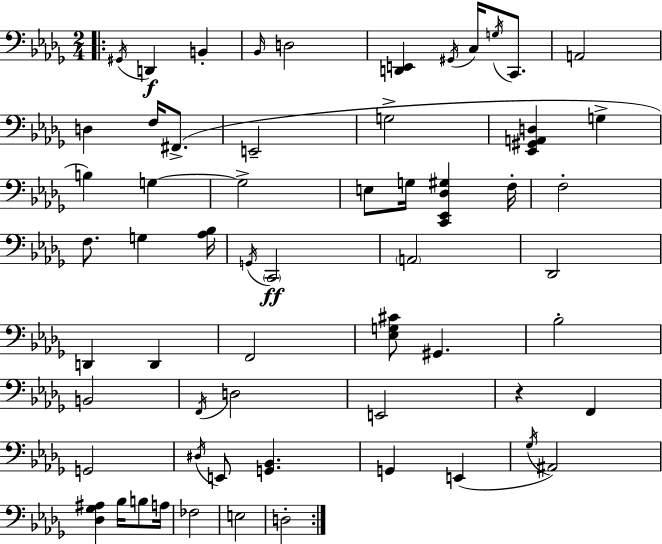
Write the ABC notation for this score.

X:1
T:
M:2/4
L:1/8
K:Bbm clef=bass
|: {/^G,,/2} !f!=D,,2 .=B,,2 | {B,,/2} =D,4 | [=D,,=E,,]2 {/^G,,/2} C,/2 {/=G,/2} C,,3/2 | =A,,4 |
=D,2 F,/2 (!accent!^F,,3/2 | !tenuto!=E,,4 | !accent!=G,4 | [E,,^G,,=A,,=D,]2 !accent!=G,2 |
=B,2) =G,2- | !accent!=G,4 | =E, =G,/2 [C,,_E,,D,^G,]2 .F,/2 | .F,4 |
F,3/2 =G,2 [A,B,]/2 | {/=G,,/2} !ff!C,,4 | =A,,4 | D,,4 |
=D,,2 =D,,2 | F,,4 | [E,=G,^C] ^G,,3 | .B,4 |
=B,,4 | {/F,,/2} =D,4 | =E,,4 | z2 F,,2 |
=G,,4 | {/^D,/2} =E,, [=G,,B,,]3 | =G,,2 (=E,,2 | {/G,/2} ^A,,4) |
[D,G,^A,]2 B,/2 =B, =A,/2 | _F,4 | =E,4 | .=D,4 :|